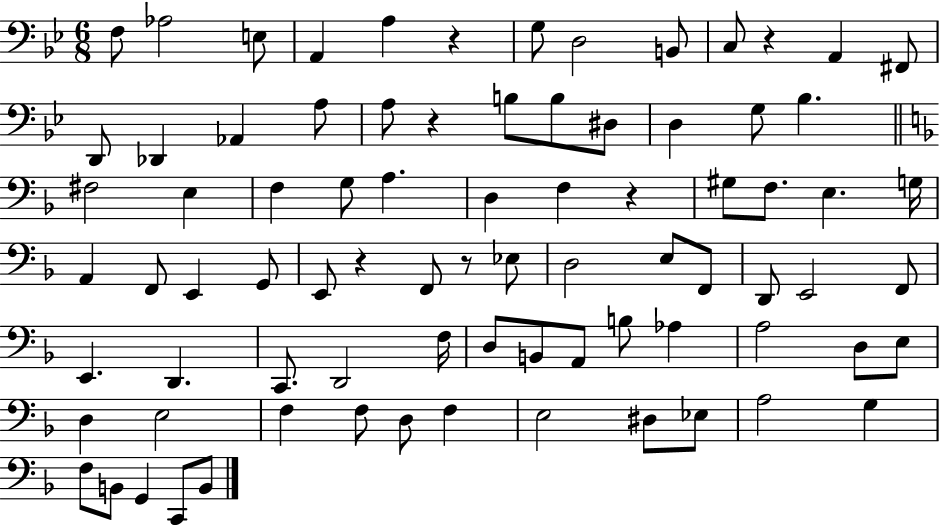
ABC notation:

X:1
T:
M:6/8
L:1/8
K:Bb clef=bass
F, _A,4 =E, | A,,2 A,2 z2 | G, D,4 =B,, | C, z2 A,,2 ^F,, |
D,, _D,,2 _A,,2 =A, | A, z2 =B, =B, ^D, | D,2 G, B,3 ||
K:F clef=bass
^F,4 E,2 | F,2 G, A,3 | D,2 F,2 z2 | ^G, F,3/2 E,3 =G,/2 |
A,,2 F,, E,,2 G,, | E,, z2 F,, z _E, | D,4 E, F,, | D,, E,,4 F,, |
E,,3 D,,3 | C,,3/2 D,,4 F,/2 | D, =B,, A,, =B, _A,2 | A,4 D, E, |
D,2 E,4 | F,2 F, D, F,2 | E,4 ^D, _E, | A,4 G,2 |
F, =B,, G,,2 C,, =B,, |]